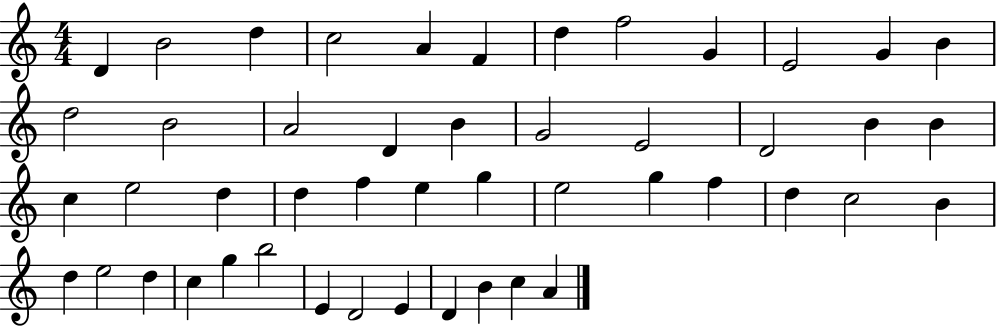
X:1
T:
M:4/4
L:1/8
K:C
D2 B4 d2 | c4 A2 F2 | d2 f4 G2 | E4 G2 B2 |
d4 B4 | A4 D2 B2 | G4 E4 | D4 B2 B2 |
c2 e4 d2 | d2 f2 e2 g2 | e4 g2 f2 | d2 c4 B2 |
d2 e4 d2 | c2 g2 b4 | E2 D4 E2 | D2 B2 c2 A2 |]